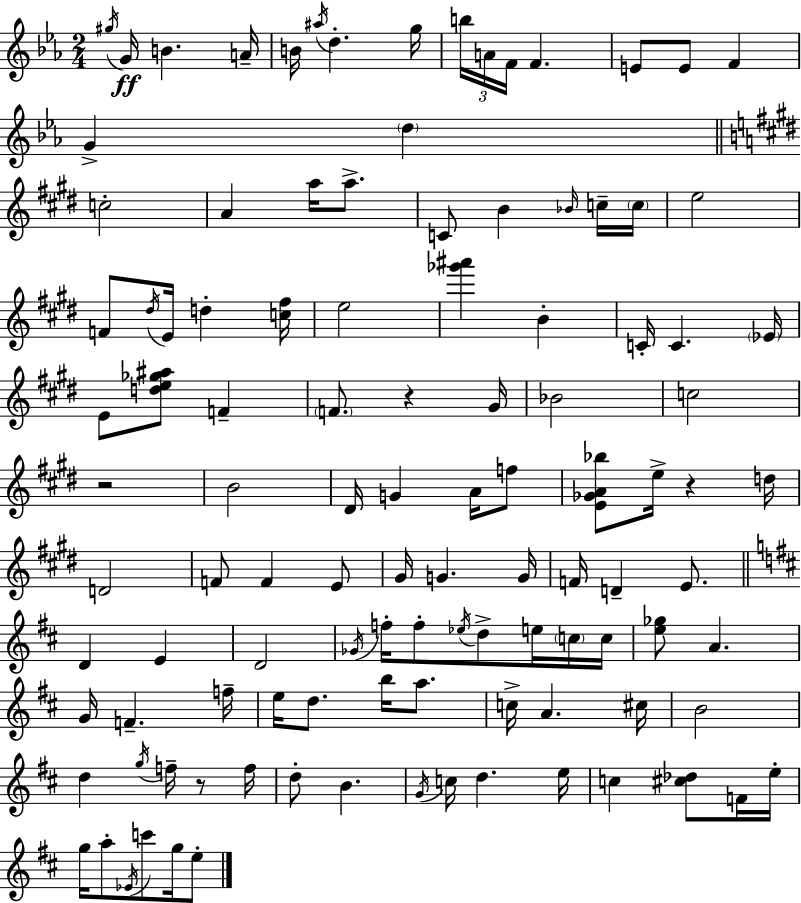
X:1
T:
M:2/4
L:1/8
K:Eb
{/^g/2} !ff!=G/2 =B3 !tenuto!=A/2 | =B/2 {/^a/2} .d3 g/2 | (3=b/2 =A/2 F/2 F3 | =E =E F2 |
!accent!G2 d2 ||
K:E
.=c4 | A2 a/2 !accent!a3/2 | =C B2 {_B/2} !tenuto!=c/2 =c/2 | e4 |
=F {/d/2} E/2 .=d2 [=c^f]/2 | e4 | [_g'^a']2 .B2 | .=C/2 =C3 _E/2 |
E [=de_g^a] !tenuto!=F2 | =F3/2 z2 G/2 | _B4 | =c4 |
z4 | B4 | D/2 =G2 A/2 =f | [E_GA_b] !accent!e/2 z2 =d/2 |
=D4 | =F =F2 E | G/2 =G3 =G/2 | =F/2 !tenuto!=D2 E3/2 ||
K:Bm
D2 E2 | D4 | {/_G/2} .=f/2 .=f {/_e/2} !accent!d =e/2 =c/2 =c/2 | [e_g] A3 |
G/2 !tenuto!=F3 !tenuto!=f/2 | e/2 d3/2 b/2 a3/2 | !accent!=c/2 A3 ^c/2 | B4 |
d2 {/g/2} !tenuto!=f/2 z =f/2 | .d B3 | {/G/2} =c/2 d3 e/2 | =c2 [^c_d] =F/2 .e/2 |
g/2 .a {/_E/2} =c' g/2 .=e |]